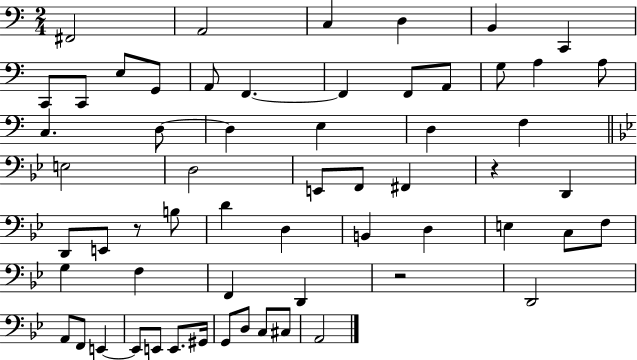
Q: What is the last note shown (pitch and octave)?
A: A2